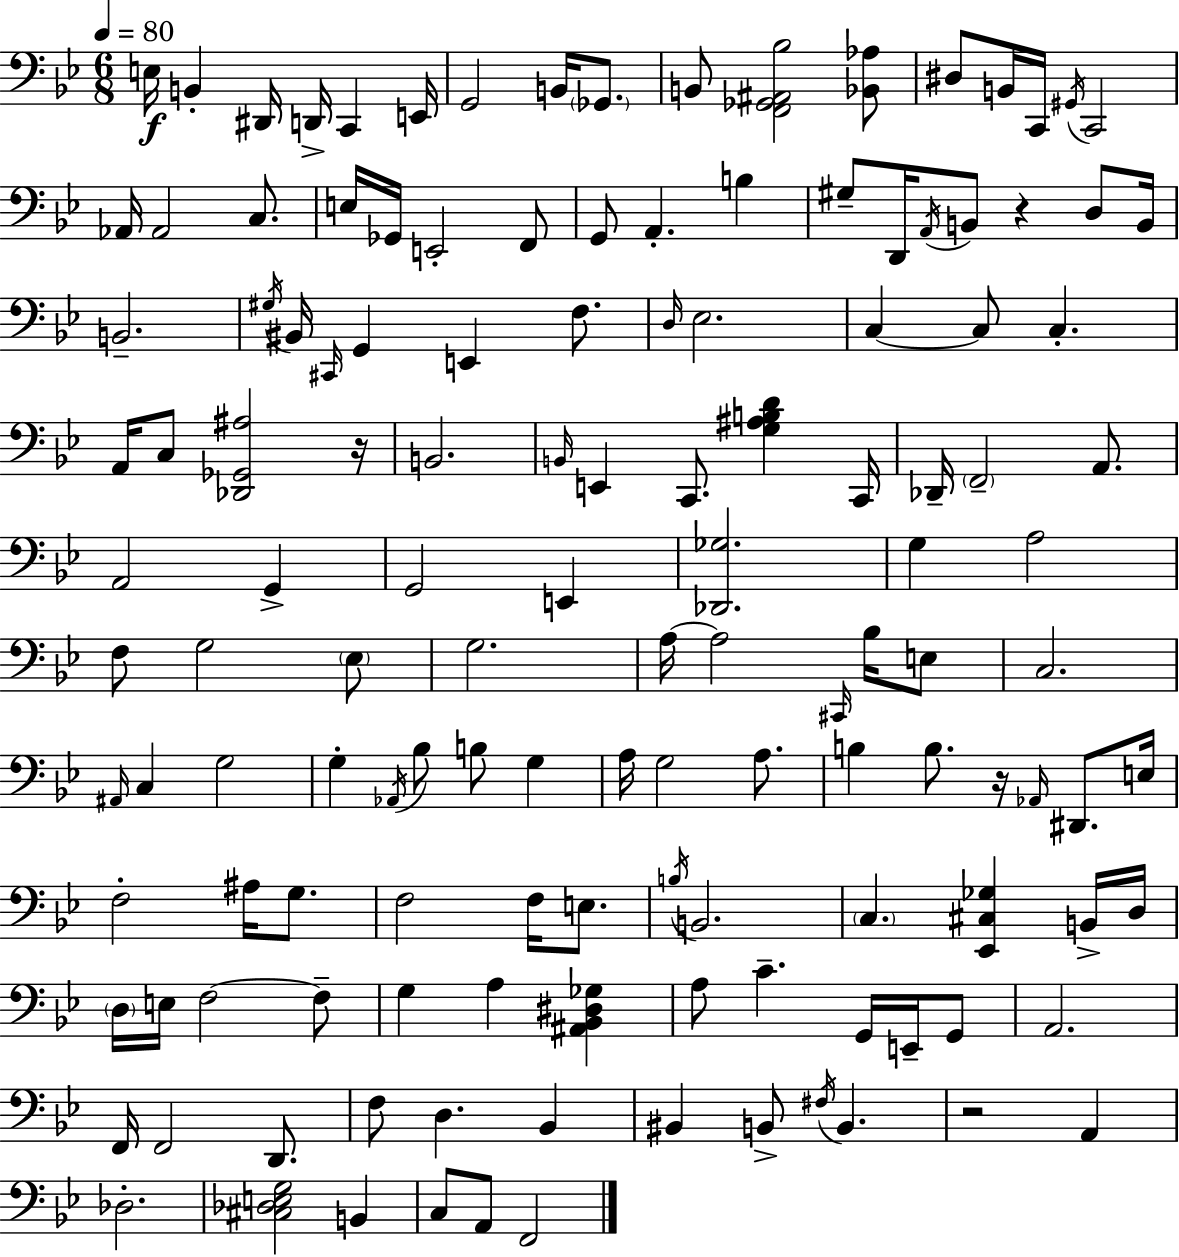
E3/s B2/q D#2/s D2/s C2/q E2/s G2/h B2/s Gb2/e. B2/e [F2,Gb2,A#2,Bb3]/h [Bb2,Ab3]/e D#3/e B2/s C2/s {G#2/s} C2/h Ab2/s Ab2/h C3/e. E3/s Gb2/s E2/h F2/e G2/e A2/q. B3/q G#3/e D2/s {A2/s} B2/e R/q D3/e B2/s B2/h. {G#3/s} B#2/s {C#2/s} G2/q E2/q F3/e. {D3/s} Eb3/h. C3/q C3/e C3/q. A2/s C3/e [Db2,Gb2,A#3]/h R/s B2/h. {B2/s} E2/q C2/e. [G3,A#3,B3,D4]/q C2/s Db2/s F2/h A2/e. A2/h G2/q G2/h E2/q [Db2,Gb3]/h. G3/q A3/h F3/e G3/h Eb3/e G3/h. A3/s A3/h {C#2/s} Bb3/s E3/e C3/h. {A#2/s} C3/q G3/h G3/q {Ab2/s} Bb3/e B3/e G3/q A3/s G3/h A3/e. B3/q B3/e. R/s {Ab2/s} D#2/e. E3/s F3/h A#3/s G3/e. F3/h F3/s E3/e. {B3/s} B2/h. C3/q. [Eb2,C#3,Gb3]/q B2/s D3/s D3/s E3/s F3/h F3/e G3/q A3/q [A#2,Bb2,D#3,Gb3]/q A3/e C4/q. G2/s E2/s G2/e A2/h. F2/s F2/h D2/e. F3/e D3/q. Bb2/q B#2/q B2/e {F#3/s} B2/q. R/h A2/q Db3/h. [C#3,Db3,E3,G3]/h B2/q C3/e A2/e F2/h